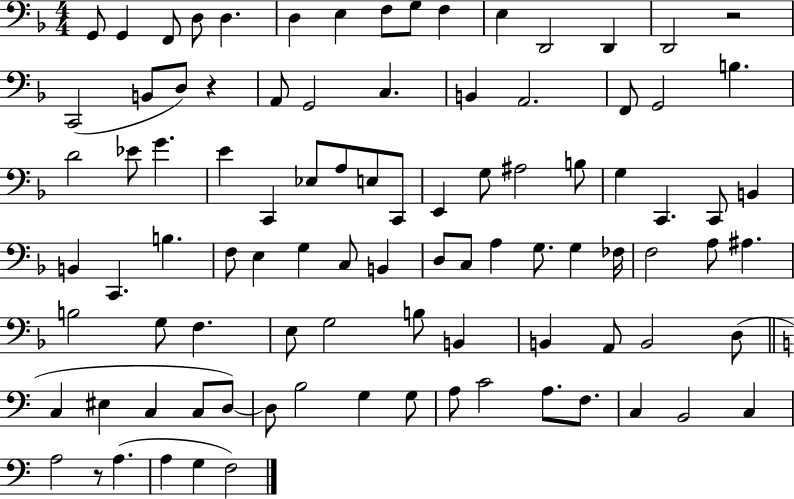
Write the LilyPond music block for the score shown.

{
  \clef bass
  \numericTimeSignature
  \time 4/4
  \key f \major
  g,8 g,4 f,8 d8 d4. | d4 e4 f8 g8 f4 | e4 d,2 d,4 | d,2 r2 | \break c,2( b,8 d8) r4 | a,8 g,2 c4. | b,4 a,2. | f,8 g,2 b4. | \break d'2 ees'8 g'4. | e'4 c,4 ees8 a8 e8 c,8 | e,4 g8 ais2 b8 | g4 c,4. c,8 b,4 | \break b,4 c,4. b4. | f8 e4 g4 c8 b,4 | d8 c8 a4 g8. g4 fes16 | f2 a8 ais4. | \break b2 g8 f4. | e8 g2 b8 b,4 | b,4 a,8 b,2 d8( | \bar "||" \break \key c \major c4 eis4 c4 c8 d8~) | d8 b2 g4 g8 | a8 c'2 a8. f8. | c4 b,2 c4 | \break a2 r8 a4.( | a4 g4 f2) | \bar "|."
}